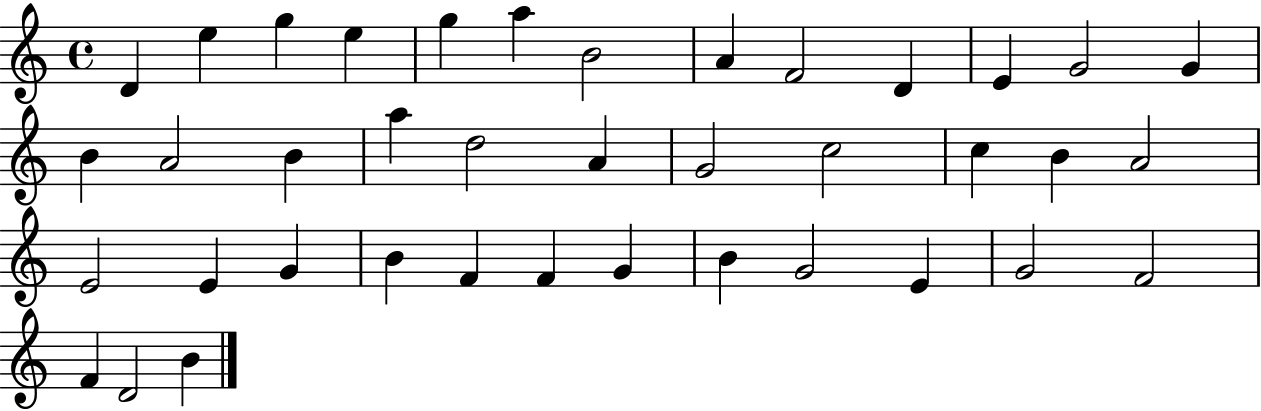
D4/q E5/q G5/q E5/q G5/q A5/q B4/h A4/q F4/h D4/q E4/q G4/h G4/q B4/q A4/h B4/q A5/q D5/h A4/q G4/h C5/h C5/q B4/q A4/h E4/h E4/q G4/q B4/q F4/q F4/q G4/q B4/q G4/h E4/q G4/h F4/h F4/q D4/h B4/q